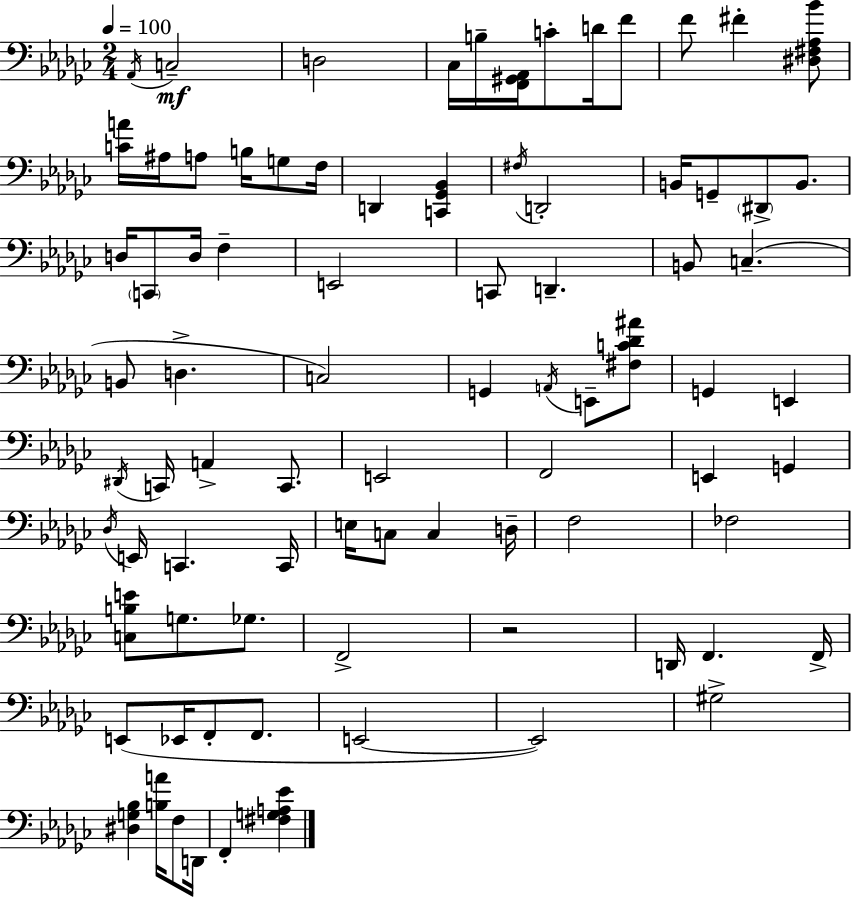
{Ab2/s} C3/h D3/h Cb3/s B3/s [F2,G#2,Ab2]/s C4/e D4/s F4/e F4/e F#4/q [D#3,F#3,Ab3,Bb4]/e [C4,A4]/s A#3/s A3/e B3/s G3/e F3/s D2/q [C2,Gb2,Bb2]/q {F#3/s} D2/h B2/s G2/e D#2/e B2/e. D3/s C2/e D3/s F3/q E2/h C2/e D2/q. B2/e C3/q. B2/e D3/q. C3/h G2/q {A2/s} E2/e [F#3,C4,Db4,A#4]/e G2/q E2/q {D#2/s} C2/s A2/q C2/e. E2/h F2/h E2/q G2/q {Db3/s} E2/s C2/q. C2/s E3/s C3/e C3/q D3/s F3/h Fb3/h [C3,B3,E4]/e G3/e. Gb3/e. F2/h R/h D2/s F2/q. F2/s E2/e Eb2/s F2/e F2/e. E2/h E2/h G#3/h [D#3,G3,Bb3]/q [B3,A4]/s F3/e D2/s F2/q [F#3,G3,A3,Eb4]/q